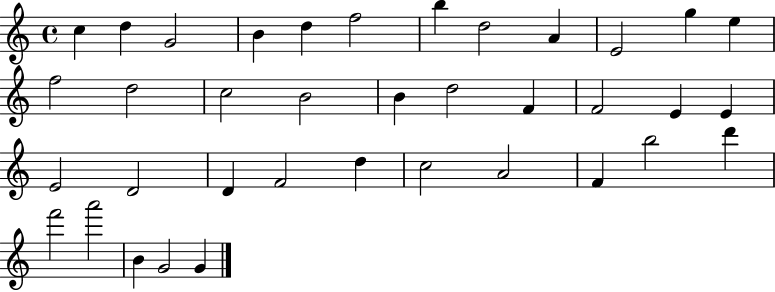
{
  \clef treble
  \time 4/4
  \defaultTimeSignature
  \key c \major
  c''4 d''4 g'2 | b'4 d''4 f''2 | b''4 d''2 a'4 | e'2 g''4 e''4 | \break f''2 d''2 | c''2 b'2 | b'4 d''2 f'4 | f'2 e'4 e'4 | \break e'2 d'2 | d'4 f'2 d''4 | c''2 a'2 | f'4 b''2 d'''4 | \break f'''2 a'''2 | b'4 g'2 g'4 | \bar "|."
}